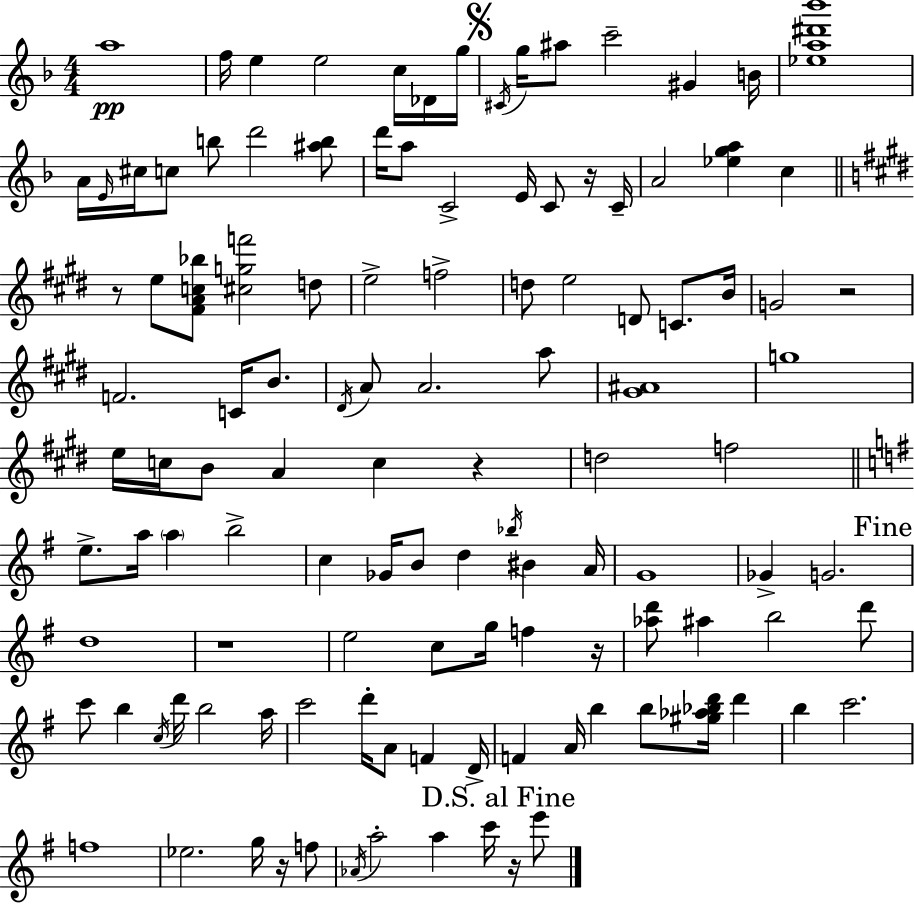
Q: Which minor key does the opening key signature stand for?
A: D minor